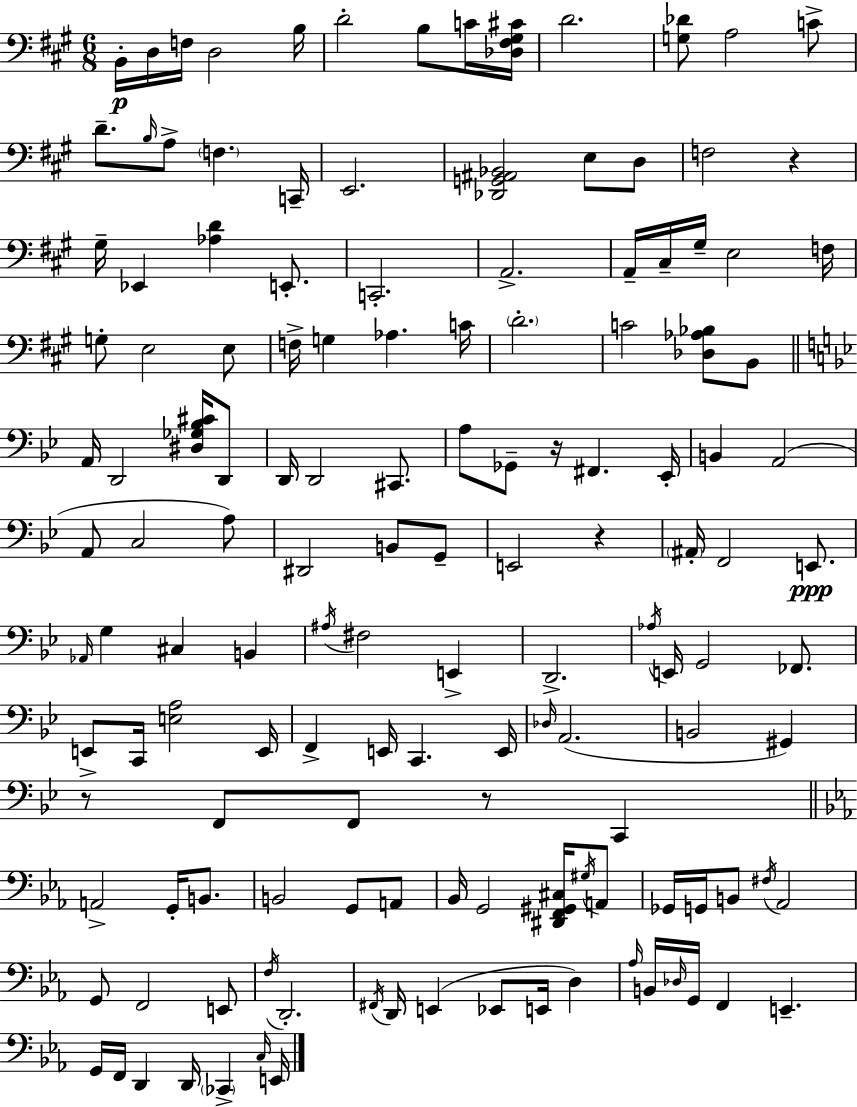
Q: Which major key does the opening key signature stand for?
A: A major